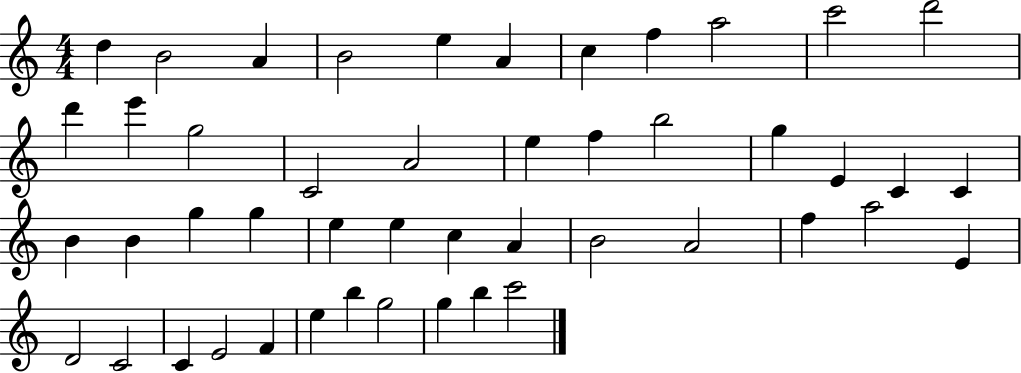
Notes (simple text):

D5/q B4/h A4/q B4/h E5/q A4/q C5/q F5/q A5/h C6/h D6/h D6/q E6/q G5/h C4/h A4/h E5/q F5/q B5/h G5/q E4/q C4/q C4/q B4/q B4/q G5/q G5/q E5/q E5/q C5/q A4/q B4/h A4/h F5/q A5/h E4/q D4/h C4/h C4/q E4/h F4/q E5/q B5/q G5/h G5/q B5/q C6/h